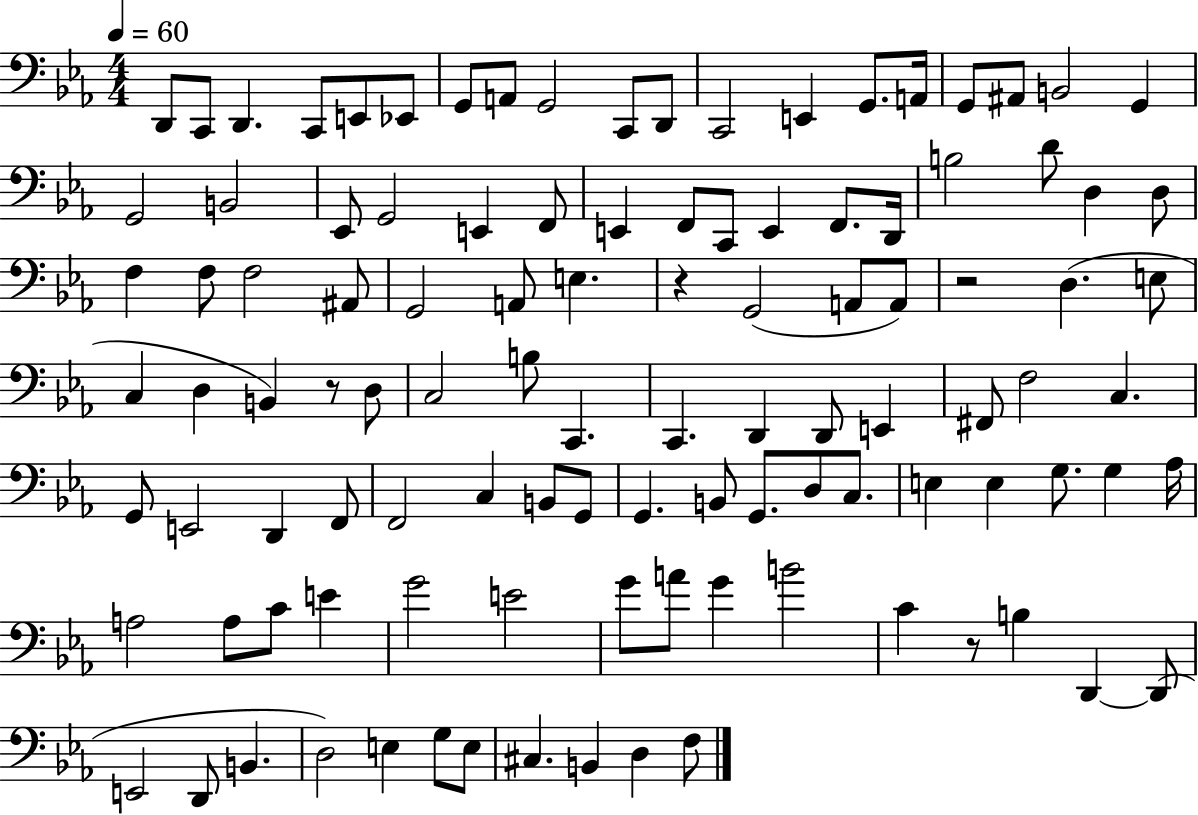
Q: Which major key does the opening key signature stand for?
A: Eb major